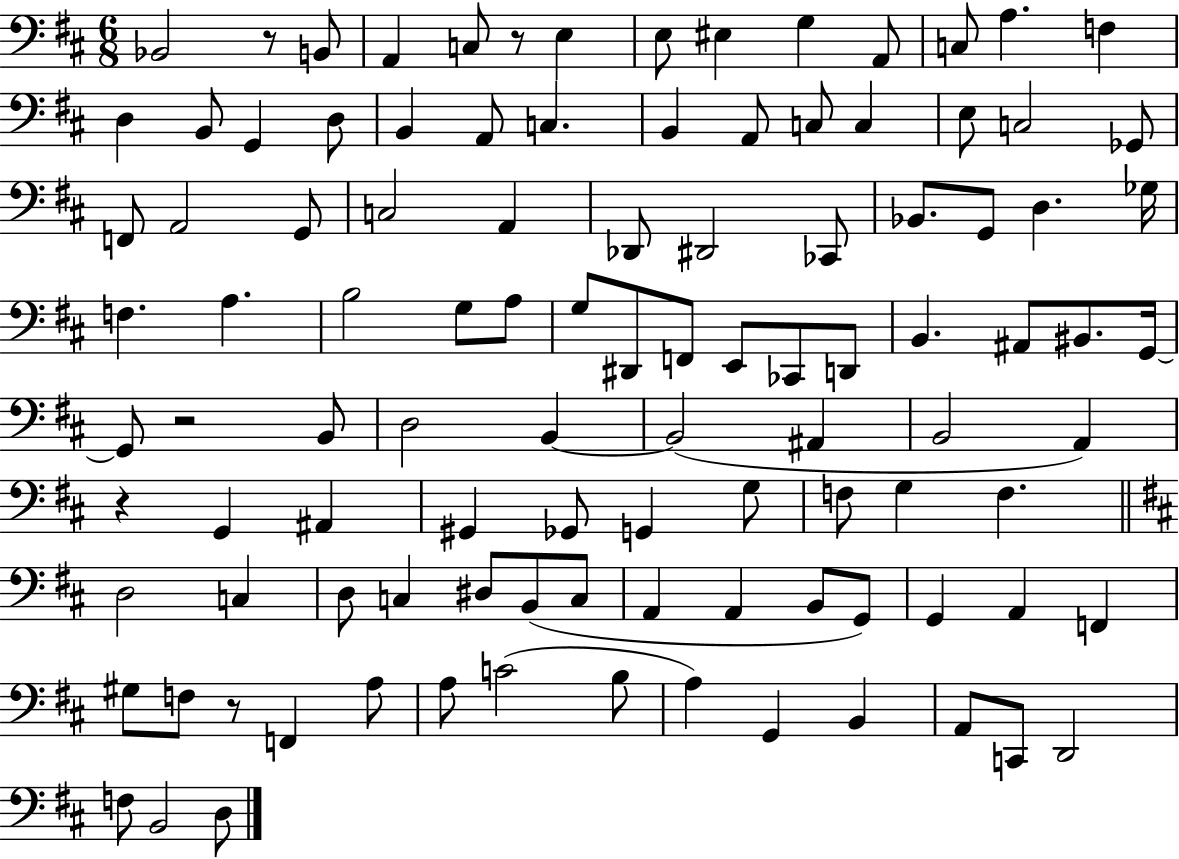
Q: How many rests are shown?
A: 5